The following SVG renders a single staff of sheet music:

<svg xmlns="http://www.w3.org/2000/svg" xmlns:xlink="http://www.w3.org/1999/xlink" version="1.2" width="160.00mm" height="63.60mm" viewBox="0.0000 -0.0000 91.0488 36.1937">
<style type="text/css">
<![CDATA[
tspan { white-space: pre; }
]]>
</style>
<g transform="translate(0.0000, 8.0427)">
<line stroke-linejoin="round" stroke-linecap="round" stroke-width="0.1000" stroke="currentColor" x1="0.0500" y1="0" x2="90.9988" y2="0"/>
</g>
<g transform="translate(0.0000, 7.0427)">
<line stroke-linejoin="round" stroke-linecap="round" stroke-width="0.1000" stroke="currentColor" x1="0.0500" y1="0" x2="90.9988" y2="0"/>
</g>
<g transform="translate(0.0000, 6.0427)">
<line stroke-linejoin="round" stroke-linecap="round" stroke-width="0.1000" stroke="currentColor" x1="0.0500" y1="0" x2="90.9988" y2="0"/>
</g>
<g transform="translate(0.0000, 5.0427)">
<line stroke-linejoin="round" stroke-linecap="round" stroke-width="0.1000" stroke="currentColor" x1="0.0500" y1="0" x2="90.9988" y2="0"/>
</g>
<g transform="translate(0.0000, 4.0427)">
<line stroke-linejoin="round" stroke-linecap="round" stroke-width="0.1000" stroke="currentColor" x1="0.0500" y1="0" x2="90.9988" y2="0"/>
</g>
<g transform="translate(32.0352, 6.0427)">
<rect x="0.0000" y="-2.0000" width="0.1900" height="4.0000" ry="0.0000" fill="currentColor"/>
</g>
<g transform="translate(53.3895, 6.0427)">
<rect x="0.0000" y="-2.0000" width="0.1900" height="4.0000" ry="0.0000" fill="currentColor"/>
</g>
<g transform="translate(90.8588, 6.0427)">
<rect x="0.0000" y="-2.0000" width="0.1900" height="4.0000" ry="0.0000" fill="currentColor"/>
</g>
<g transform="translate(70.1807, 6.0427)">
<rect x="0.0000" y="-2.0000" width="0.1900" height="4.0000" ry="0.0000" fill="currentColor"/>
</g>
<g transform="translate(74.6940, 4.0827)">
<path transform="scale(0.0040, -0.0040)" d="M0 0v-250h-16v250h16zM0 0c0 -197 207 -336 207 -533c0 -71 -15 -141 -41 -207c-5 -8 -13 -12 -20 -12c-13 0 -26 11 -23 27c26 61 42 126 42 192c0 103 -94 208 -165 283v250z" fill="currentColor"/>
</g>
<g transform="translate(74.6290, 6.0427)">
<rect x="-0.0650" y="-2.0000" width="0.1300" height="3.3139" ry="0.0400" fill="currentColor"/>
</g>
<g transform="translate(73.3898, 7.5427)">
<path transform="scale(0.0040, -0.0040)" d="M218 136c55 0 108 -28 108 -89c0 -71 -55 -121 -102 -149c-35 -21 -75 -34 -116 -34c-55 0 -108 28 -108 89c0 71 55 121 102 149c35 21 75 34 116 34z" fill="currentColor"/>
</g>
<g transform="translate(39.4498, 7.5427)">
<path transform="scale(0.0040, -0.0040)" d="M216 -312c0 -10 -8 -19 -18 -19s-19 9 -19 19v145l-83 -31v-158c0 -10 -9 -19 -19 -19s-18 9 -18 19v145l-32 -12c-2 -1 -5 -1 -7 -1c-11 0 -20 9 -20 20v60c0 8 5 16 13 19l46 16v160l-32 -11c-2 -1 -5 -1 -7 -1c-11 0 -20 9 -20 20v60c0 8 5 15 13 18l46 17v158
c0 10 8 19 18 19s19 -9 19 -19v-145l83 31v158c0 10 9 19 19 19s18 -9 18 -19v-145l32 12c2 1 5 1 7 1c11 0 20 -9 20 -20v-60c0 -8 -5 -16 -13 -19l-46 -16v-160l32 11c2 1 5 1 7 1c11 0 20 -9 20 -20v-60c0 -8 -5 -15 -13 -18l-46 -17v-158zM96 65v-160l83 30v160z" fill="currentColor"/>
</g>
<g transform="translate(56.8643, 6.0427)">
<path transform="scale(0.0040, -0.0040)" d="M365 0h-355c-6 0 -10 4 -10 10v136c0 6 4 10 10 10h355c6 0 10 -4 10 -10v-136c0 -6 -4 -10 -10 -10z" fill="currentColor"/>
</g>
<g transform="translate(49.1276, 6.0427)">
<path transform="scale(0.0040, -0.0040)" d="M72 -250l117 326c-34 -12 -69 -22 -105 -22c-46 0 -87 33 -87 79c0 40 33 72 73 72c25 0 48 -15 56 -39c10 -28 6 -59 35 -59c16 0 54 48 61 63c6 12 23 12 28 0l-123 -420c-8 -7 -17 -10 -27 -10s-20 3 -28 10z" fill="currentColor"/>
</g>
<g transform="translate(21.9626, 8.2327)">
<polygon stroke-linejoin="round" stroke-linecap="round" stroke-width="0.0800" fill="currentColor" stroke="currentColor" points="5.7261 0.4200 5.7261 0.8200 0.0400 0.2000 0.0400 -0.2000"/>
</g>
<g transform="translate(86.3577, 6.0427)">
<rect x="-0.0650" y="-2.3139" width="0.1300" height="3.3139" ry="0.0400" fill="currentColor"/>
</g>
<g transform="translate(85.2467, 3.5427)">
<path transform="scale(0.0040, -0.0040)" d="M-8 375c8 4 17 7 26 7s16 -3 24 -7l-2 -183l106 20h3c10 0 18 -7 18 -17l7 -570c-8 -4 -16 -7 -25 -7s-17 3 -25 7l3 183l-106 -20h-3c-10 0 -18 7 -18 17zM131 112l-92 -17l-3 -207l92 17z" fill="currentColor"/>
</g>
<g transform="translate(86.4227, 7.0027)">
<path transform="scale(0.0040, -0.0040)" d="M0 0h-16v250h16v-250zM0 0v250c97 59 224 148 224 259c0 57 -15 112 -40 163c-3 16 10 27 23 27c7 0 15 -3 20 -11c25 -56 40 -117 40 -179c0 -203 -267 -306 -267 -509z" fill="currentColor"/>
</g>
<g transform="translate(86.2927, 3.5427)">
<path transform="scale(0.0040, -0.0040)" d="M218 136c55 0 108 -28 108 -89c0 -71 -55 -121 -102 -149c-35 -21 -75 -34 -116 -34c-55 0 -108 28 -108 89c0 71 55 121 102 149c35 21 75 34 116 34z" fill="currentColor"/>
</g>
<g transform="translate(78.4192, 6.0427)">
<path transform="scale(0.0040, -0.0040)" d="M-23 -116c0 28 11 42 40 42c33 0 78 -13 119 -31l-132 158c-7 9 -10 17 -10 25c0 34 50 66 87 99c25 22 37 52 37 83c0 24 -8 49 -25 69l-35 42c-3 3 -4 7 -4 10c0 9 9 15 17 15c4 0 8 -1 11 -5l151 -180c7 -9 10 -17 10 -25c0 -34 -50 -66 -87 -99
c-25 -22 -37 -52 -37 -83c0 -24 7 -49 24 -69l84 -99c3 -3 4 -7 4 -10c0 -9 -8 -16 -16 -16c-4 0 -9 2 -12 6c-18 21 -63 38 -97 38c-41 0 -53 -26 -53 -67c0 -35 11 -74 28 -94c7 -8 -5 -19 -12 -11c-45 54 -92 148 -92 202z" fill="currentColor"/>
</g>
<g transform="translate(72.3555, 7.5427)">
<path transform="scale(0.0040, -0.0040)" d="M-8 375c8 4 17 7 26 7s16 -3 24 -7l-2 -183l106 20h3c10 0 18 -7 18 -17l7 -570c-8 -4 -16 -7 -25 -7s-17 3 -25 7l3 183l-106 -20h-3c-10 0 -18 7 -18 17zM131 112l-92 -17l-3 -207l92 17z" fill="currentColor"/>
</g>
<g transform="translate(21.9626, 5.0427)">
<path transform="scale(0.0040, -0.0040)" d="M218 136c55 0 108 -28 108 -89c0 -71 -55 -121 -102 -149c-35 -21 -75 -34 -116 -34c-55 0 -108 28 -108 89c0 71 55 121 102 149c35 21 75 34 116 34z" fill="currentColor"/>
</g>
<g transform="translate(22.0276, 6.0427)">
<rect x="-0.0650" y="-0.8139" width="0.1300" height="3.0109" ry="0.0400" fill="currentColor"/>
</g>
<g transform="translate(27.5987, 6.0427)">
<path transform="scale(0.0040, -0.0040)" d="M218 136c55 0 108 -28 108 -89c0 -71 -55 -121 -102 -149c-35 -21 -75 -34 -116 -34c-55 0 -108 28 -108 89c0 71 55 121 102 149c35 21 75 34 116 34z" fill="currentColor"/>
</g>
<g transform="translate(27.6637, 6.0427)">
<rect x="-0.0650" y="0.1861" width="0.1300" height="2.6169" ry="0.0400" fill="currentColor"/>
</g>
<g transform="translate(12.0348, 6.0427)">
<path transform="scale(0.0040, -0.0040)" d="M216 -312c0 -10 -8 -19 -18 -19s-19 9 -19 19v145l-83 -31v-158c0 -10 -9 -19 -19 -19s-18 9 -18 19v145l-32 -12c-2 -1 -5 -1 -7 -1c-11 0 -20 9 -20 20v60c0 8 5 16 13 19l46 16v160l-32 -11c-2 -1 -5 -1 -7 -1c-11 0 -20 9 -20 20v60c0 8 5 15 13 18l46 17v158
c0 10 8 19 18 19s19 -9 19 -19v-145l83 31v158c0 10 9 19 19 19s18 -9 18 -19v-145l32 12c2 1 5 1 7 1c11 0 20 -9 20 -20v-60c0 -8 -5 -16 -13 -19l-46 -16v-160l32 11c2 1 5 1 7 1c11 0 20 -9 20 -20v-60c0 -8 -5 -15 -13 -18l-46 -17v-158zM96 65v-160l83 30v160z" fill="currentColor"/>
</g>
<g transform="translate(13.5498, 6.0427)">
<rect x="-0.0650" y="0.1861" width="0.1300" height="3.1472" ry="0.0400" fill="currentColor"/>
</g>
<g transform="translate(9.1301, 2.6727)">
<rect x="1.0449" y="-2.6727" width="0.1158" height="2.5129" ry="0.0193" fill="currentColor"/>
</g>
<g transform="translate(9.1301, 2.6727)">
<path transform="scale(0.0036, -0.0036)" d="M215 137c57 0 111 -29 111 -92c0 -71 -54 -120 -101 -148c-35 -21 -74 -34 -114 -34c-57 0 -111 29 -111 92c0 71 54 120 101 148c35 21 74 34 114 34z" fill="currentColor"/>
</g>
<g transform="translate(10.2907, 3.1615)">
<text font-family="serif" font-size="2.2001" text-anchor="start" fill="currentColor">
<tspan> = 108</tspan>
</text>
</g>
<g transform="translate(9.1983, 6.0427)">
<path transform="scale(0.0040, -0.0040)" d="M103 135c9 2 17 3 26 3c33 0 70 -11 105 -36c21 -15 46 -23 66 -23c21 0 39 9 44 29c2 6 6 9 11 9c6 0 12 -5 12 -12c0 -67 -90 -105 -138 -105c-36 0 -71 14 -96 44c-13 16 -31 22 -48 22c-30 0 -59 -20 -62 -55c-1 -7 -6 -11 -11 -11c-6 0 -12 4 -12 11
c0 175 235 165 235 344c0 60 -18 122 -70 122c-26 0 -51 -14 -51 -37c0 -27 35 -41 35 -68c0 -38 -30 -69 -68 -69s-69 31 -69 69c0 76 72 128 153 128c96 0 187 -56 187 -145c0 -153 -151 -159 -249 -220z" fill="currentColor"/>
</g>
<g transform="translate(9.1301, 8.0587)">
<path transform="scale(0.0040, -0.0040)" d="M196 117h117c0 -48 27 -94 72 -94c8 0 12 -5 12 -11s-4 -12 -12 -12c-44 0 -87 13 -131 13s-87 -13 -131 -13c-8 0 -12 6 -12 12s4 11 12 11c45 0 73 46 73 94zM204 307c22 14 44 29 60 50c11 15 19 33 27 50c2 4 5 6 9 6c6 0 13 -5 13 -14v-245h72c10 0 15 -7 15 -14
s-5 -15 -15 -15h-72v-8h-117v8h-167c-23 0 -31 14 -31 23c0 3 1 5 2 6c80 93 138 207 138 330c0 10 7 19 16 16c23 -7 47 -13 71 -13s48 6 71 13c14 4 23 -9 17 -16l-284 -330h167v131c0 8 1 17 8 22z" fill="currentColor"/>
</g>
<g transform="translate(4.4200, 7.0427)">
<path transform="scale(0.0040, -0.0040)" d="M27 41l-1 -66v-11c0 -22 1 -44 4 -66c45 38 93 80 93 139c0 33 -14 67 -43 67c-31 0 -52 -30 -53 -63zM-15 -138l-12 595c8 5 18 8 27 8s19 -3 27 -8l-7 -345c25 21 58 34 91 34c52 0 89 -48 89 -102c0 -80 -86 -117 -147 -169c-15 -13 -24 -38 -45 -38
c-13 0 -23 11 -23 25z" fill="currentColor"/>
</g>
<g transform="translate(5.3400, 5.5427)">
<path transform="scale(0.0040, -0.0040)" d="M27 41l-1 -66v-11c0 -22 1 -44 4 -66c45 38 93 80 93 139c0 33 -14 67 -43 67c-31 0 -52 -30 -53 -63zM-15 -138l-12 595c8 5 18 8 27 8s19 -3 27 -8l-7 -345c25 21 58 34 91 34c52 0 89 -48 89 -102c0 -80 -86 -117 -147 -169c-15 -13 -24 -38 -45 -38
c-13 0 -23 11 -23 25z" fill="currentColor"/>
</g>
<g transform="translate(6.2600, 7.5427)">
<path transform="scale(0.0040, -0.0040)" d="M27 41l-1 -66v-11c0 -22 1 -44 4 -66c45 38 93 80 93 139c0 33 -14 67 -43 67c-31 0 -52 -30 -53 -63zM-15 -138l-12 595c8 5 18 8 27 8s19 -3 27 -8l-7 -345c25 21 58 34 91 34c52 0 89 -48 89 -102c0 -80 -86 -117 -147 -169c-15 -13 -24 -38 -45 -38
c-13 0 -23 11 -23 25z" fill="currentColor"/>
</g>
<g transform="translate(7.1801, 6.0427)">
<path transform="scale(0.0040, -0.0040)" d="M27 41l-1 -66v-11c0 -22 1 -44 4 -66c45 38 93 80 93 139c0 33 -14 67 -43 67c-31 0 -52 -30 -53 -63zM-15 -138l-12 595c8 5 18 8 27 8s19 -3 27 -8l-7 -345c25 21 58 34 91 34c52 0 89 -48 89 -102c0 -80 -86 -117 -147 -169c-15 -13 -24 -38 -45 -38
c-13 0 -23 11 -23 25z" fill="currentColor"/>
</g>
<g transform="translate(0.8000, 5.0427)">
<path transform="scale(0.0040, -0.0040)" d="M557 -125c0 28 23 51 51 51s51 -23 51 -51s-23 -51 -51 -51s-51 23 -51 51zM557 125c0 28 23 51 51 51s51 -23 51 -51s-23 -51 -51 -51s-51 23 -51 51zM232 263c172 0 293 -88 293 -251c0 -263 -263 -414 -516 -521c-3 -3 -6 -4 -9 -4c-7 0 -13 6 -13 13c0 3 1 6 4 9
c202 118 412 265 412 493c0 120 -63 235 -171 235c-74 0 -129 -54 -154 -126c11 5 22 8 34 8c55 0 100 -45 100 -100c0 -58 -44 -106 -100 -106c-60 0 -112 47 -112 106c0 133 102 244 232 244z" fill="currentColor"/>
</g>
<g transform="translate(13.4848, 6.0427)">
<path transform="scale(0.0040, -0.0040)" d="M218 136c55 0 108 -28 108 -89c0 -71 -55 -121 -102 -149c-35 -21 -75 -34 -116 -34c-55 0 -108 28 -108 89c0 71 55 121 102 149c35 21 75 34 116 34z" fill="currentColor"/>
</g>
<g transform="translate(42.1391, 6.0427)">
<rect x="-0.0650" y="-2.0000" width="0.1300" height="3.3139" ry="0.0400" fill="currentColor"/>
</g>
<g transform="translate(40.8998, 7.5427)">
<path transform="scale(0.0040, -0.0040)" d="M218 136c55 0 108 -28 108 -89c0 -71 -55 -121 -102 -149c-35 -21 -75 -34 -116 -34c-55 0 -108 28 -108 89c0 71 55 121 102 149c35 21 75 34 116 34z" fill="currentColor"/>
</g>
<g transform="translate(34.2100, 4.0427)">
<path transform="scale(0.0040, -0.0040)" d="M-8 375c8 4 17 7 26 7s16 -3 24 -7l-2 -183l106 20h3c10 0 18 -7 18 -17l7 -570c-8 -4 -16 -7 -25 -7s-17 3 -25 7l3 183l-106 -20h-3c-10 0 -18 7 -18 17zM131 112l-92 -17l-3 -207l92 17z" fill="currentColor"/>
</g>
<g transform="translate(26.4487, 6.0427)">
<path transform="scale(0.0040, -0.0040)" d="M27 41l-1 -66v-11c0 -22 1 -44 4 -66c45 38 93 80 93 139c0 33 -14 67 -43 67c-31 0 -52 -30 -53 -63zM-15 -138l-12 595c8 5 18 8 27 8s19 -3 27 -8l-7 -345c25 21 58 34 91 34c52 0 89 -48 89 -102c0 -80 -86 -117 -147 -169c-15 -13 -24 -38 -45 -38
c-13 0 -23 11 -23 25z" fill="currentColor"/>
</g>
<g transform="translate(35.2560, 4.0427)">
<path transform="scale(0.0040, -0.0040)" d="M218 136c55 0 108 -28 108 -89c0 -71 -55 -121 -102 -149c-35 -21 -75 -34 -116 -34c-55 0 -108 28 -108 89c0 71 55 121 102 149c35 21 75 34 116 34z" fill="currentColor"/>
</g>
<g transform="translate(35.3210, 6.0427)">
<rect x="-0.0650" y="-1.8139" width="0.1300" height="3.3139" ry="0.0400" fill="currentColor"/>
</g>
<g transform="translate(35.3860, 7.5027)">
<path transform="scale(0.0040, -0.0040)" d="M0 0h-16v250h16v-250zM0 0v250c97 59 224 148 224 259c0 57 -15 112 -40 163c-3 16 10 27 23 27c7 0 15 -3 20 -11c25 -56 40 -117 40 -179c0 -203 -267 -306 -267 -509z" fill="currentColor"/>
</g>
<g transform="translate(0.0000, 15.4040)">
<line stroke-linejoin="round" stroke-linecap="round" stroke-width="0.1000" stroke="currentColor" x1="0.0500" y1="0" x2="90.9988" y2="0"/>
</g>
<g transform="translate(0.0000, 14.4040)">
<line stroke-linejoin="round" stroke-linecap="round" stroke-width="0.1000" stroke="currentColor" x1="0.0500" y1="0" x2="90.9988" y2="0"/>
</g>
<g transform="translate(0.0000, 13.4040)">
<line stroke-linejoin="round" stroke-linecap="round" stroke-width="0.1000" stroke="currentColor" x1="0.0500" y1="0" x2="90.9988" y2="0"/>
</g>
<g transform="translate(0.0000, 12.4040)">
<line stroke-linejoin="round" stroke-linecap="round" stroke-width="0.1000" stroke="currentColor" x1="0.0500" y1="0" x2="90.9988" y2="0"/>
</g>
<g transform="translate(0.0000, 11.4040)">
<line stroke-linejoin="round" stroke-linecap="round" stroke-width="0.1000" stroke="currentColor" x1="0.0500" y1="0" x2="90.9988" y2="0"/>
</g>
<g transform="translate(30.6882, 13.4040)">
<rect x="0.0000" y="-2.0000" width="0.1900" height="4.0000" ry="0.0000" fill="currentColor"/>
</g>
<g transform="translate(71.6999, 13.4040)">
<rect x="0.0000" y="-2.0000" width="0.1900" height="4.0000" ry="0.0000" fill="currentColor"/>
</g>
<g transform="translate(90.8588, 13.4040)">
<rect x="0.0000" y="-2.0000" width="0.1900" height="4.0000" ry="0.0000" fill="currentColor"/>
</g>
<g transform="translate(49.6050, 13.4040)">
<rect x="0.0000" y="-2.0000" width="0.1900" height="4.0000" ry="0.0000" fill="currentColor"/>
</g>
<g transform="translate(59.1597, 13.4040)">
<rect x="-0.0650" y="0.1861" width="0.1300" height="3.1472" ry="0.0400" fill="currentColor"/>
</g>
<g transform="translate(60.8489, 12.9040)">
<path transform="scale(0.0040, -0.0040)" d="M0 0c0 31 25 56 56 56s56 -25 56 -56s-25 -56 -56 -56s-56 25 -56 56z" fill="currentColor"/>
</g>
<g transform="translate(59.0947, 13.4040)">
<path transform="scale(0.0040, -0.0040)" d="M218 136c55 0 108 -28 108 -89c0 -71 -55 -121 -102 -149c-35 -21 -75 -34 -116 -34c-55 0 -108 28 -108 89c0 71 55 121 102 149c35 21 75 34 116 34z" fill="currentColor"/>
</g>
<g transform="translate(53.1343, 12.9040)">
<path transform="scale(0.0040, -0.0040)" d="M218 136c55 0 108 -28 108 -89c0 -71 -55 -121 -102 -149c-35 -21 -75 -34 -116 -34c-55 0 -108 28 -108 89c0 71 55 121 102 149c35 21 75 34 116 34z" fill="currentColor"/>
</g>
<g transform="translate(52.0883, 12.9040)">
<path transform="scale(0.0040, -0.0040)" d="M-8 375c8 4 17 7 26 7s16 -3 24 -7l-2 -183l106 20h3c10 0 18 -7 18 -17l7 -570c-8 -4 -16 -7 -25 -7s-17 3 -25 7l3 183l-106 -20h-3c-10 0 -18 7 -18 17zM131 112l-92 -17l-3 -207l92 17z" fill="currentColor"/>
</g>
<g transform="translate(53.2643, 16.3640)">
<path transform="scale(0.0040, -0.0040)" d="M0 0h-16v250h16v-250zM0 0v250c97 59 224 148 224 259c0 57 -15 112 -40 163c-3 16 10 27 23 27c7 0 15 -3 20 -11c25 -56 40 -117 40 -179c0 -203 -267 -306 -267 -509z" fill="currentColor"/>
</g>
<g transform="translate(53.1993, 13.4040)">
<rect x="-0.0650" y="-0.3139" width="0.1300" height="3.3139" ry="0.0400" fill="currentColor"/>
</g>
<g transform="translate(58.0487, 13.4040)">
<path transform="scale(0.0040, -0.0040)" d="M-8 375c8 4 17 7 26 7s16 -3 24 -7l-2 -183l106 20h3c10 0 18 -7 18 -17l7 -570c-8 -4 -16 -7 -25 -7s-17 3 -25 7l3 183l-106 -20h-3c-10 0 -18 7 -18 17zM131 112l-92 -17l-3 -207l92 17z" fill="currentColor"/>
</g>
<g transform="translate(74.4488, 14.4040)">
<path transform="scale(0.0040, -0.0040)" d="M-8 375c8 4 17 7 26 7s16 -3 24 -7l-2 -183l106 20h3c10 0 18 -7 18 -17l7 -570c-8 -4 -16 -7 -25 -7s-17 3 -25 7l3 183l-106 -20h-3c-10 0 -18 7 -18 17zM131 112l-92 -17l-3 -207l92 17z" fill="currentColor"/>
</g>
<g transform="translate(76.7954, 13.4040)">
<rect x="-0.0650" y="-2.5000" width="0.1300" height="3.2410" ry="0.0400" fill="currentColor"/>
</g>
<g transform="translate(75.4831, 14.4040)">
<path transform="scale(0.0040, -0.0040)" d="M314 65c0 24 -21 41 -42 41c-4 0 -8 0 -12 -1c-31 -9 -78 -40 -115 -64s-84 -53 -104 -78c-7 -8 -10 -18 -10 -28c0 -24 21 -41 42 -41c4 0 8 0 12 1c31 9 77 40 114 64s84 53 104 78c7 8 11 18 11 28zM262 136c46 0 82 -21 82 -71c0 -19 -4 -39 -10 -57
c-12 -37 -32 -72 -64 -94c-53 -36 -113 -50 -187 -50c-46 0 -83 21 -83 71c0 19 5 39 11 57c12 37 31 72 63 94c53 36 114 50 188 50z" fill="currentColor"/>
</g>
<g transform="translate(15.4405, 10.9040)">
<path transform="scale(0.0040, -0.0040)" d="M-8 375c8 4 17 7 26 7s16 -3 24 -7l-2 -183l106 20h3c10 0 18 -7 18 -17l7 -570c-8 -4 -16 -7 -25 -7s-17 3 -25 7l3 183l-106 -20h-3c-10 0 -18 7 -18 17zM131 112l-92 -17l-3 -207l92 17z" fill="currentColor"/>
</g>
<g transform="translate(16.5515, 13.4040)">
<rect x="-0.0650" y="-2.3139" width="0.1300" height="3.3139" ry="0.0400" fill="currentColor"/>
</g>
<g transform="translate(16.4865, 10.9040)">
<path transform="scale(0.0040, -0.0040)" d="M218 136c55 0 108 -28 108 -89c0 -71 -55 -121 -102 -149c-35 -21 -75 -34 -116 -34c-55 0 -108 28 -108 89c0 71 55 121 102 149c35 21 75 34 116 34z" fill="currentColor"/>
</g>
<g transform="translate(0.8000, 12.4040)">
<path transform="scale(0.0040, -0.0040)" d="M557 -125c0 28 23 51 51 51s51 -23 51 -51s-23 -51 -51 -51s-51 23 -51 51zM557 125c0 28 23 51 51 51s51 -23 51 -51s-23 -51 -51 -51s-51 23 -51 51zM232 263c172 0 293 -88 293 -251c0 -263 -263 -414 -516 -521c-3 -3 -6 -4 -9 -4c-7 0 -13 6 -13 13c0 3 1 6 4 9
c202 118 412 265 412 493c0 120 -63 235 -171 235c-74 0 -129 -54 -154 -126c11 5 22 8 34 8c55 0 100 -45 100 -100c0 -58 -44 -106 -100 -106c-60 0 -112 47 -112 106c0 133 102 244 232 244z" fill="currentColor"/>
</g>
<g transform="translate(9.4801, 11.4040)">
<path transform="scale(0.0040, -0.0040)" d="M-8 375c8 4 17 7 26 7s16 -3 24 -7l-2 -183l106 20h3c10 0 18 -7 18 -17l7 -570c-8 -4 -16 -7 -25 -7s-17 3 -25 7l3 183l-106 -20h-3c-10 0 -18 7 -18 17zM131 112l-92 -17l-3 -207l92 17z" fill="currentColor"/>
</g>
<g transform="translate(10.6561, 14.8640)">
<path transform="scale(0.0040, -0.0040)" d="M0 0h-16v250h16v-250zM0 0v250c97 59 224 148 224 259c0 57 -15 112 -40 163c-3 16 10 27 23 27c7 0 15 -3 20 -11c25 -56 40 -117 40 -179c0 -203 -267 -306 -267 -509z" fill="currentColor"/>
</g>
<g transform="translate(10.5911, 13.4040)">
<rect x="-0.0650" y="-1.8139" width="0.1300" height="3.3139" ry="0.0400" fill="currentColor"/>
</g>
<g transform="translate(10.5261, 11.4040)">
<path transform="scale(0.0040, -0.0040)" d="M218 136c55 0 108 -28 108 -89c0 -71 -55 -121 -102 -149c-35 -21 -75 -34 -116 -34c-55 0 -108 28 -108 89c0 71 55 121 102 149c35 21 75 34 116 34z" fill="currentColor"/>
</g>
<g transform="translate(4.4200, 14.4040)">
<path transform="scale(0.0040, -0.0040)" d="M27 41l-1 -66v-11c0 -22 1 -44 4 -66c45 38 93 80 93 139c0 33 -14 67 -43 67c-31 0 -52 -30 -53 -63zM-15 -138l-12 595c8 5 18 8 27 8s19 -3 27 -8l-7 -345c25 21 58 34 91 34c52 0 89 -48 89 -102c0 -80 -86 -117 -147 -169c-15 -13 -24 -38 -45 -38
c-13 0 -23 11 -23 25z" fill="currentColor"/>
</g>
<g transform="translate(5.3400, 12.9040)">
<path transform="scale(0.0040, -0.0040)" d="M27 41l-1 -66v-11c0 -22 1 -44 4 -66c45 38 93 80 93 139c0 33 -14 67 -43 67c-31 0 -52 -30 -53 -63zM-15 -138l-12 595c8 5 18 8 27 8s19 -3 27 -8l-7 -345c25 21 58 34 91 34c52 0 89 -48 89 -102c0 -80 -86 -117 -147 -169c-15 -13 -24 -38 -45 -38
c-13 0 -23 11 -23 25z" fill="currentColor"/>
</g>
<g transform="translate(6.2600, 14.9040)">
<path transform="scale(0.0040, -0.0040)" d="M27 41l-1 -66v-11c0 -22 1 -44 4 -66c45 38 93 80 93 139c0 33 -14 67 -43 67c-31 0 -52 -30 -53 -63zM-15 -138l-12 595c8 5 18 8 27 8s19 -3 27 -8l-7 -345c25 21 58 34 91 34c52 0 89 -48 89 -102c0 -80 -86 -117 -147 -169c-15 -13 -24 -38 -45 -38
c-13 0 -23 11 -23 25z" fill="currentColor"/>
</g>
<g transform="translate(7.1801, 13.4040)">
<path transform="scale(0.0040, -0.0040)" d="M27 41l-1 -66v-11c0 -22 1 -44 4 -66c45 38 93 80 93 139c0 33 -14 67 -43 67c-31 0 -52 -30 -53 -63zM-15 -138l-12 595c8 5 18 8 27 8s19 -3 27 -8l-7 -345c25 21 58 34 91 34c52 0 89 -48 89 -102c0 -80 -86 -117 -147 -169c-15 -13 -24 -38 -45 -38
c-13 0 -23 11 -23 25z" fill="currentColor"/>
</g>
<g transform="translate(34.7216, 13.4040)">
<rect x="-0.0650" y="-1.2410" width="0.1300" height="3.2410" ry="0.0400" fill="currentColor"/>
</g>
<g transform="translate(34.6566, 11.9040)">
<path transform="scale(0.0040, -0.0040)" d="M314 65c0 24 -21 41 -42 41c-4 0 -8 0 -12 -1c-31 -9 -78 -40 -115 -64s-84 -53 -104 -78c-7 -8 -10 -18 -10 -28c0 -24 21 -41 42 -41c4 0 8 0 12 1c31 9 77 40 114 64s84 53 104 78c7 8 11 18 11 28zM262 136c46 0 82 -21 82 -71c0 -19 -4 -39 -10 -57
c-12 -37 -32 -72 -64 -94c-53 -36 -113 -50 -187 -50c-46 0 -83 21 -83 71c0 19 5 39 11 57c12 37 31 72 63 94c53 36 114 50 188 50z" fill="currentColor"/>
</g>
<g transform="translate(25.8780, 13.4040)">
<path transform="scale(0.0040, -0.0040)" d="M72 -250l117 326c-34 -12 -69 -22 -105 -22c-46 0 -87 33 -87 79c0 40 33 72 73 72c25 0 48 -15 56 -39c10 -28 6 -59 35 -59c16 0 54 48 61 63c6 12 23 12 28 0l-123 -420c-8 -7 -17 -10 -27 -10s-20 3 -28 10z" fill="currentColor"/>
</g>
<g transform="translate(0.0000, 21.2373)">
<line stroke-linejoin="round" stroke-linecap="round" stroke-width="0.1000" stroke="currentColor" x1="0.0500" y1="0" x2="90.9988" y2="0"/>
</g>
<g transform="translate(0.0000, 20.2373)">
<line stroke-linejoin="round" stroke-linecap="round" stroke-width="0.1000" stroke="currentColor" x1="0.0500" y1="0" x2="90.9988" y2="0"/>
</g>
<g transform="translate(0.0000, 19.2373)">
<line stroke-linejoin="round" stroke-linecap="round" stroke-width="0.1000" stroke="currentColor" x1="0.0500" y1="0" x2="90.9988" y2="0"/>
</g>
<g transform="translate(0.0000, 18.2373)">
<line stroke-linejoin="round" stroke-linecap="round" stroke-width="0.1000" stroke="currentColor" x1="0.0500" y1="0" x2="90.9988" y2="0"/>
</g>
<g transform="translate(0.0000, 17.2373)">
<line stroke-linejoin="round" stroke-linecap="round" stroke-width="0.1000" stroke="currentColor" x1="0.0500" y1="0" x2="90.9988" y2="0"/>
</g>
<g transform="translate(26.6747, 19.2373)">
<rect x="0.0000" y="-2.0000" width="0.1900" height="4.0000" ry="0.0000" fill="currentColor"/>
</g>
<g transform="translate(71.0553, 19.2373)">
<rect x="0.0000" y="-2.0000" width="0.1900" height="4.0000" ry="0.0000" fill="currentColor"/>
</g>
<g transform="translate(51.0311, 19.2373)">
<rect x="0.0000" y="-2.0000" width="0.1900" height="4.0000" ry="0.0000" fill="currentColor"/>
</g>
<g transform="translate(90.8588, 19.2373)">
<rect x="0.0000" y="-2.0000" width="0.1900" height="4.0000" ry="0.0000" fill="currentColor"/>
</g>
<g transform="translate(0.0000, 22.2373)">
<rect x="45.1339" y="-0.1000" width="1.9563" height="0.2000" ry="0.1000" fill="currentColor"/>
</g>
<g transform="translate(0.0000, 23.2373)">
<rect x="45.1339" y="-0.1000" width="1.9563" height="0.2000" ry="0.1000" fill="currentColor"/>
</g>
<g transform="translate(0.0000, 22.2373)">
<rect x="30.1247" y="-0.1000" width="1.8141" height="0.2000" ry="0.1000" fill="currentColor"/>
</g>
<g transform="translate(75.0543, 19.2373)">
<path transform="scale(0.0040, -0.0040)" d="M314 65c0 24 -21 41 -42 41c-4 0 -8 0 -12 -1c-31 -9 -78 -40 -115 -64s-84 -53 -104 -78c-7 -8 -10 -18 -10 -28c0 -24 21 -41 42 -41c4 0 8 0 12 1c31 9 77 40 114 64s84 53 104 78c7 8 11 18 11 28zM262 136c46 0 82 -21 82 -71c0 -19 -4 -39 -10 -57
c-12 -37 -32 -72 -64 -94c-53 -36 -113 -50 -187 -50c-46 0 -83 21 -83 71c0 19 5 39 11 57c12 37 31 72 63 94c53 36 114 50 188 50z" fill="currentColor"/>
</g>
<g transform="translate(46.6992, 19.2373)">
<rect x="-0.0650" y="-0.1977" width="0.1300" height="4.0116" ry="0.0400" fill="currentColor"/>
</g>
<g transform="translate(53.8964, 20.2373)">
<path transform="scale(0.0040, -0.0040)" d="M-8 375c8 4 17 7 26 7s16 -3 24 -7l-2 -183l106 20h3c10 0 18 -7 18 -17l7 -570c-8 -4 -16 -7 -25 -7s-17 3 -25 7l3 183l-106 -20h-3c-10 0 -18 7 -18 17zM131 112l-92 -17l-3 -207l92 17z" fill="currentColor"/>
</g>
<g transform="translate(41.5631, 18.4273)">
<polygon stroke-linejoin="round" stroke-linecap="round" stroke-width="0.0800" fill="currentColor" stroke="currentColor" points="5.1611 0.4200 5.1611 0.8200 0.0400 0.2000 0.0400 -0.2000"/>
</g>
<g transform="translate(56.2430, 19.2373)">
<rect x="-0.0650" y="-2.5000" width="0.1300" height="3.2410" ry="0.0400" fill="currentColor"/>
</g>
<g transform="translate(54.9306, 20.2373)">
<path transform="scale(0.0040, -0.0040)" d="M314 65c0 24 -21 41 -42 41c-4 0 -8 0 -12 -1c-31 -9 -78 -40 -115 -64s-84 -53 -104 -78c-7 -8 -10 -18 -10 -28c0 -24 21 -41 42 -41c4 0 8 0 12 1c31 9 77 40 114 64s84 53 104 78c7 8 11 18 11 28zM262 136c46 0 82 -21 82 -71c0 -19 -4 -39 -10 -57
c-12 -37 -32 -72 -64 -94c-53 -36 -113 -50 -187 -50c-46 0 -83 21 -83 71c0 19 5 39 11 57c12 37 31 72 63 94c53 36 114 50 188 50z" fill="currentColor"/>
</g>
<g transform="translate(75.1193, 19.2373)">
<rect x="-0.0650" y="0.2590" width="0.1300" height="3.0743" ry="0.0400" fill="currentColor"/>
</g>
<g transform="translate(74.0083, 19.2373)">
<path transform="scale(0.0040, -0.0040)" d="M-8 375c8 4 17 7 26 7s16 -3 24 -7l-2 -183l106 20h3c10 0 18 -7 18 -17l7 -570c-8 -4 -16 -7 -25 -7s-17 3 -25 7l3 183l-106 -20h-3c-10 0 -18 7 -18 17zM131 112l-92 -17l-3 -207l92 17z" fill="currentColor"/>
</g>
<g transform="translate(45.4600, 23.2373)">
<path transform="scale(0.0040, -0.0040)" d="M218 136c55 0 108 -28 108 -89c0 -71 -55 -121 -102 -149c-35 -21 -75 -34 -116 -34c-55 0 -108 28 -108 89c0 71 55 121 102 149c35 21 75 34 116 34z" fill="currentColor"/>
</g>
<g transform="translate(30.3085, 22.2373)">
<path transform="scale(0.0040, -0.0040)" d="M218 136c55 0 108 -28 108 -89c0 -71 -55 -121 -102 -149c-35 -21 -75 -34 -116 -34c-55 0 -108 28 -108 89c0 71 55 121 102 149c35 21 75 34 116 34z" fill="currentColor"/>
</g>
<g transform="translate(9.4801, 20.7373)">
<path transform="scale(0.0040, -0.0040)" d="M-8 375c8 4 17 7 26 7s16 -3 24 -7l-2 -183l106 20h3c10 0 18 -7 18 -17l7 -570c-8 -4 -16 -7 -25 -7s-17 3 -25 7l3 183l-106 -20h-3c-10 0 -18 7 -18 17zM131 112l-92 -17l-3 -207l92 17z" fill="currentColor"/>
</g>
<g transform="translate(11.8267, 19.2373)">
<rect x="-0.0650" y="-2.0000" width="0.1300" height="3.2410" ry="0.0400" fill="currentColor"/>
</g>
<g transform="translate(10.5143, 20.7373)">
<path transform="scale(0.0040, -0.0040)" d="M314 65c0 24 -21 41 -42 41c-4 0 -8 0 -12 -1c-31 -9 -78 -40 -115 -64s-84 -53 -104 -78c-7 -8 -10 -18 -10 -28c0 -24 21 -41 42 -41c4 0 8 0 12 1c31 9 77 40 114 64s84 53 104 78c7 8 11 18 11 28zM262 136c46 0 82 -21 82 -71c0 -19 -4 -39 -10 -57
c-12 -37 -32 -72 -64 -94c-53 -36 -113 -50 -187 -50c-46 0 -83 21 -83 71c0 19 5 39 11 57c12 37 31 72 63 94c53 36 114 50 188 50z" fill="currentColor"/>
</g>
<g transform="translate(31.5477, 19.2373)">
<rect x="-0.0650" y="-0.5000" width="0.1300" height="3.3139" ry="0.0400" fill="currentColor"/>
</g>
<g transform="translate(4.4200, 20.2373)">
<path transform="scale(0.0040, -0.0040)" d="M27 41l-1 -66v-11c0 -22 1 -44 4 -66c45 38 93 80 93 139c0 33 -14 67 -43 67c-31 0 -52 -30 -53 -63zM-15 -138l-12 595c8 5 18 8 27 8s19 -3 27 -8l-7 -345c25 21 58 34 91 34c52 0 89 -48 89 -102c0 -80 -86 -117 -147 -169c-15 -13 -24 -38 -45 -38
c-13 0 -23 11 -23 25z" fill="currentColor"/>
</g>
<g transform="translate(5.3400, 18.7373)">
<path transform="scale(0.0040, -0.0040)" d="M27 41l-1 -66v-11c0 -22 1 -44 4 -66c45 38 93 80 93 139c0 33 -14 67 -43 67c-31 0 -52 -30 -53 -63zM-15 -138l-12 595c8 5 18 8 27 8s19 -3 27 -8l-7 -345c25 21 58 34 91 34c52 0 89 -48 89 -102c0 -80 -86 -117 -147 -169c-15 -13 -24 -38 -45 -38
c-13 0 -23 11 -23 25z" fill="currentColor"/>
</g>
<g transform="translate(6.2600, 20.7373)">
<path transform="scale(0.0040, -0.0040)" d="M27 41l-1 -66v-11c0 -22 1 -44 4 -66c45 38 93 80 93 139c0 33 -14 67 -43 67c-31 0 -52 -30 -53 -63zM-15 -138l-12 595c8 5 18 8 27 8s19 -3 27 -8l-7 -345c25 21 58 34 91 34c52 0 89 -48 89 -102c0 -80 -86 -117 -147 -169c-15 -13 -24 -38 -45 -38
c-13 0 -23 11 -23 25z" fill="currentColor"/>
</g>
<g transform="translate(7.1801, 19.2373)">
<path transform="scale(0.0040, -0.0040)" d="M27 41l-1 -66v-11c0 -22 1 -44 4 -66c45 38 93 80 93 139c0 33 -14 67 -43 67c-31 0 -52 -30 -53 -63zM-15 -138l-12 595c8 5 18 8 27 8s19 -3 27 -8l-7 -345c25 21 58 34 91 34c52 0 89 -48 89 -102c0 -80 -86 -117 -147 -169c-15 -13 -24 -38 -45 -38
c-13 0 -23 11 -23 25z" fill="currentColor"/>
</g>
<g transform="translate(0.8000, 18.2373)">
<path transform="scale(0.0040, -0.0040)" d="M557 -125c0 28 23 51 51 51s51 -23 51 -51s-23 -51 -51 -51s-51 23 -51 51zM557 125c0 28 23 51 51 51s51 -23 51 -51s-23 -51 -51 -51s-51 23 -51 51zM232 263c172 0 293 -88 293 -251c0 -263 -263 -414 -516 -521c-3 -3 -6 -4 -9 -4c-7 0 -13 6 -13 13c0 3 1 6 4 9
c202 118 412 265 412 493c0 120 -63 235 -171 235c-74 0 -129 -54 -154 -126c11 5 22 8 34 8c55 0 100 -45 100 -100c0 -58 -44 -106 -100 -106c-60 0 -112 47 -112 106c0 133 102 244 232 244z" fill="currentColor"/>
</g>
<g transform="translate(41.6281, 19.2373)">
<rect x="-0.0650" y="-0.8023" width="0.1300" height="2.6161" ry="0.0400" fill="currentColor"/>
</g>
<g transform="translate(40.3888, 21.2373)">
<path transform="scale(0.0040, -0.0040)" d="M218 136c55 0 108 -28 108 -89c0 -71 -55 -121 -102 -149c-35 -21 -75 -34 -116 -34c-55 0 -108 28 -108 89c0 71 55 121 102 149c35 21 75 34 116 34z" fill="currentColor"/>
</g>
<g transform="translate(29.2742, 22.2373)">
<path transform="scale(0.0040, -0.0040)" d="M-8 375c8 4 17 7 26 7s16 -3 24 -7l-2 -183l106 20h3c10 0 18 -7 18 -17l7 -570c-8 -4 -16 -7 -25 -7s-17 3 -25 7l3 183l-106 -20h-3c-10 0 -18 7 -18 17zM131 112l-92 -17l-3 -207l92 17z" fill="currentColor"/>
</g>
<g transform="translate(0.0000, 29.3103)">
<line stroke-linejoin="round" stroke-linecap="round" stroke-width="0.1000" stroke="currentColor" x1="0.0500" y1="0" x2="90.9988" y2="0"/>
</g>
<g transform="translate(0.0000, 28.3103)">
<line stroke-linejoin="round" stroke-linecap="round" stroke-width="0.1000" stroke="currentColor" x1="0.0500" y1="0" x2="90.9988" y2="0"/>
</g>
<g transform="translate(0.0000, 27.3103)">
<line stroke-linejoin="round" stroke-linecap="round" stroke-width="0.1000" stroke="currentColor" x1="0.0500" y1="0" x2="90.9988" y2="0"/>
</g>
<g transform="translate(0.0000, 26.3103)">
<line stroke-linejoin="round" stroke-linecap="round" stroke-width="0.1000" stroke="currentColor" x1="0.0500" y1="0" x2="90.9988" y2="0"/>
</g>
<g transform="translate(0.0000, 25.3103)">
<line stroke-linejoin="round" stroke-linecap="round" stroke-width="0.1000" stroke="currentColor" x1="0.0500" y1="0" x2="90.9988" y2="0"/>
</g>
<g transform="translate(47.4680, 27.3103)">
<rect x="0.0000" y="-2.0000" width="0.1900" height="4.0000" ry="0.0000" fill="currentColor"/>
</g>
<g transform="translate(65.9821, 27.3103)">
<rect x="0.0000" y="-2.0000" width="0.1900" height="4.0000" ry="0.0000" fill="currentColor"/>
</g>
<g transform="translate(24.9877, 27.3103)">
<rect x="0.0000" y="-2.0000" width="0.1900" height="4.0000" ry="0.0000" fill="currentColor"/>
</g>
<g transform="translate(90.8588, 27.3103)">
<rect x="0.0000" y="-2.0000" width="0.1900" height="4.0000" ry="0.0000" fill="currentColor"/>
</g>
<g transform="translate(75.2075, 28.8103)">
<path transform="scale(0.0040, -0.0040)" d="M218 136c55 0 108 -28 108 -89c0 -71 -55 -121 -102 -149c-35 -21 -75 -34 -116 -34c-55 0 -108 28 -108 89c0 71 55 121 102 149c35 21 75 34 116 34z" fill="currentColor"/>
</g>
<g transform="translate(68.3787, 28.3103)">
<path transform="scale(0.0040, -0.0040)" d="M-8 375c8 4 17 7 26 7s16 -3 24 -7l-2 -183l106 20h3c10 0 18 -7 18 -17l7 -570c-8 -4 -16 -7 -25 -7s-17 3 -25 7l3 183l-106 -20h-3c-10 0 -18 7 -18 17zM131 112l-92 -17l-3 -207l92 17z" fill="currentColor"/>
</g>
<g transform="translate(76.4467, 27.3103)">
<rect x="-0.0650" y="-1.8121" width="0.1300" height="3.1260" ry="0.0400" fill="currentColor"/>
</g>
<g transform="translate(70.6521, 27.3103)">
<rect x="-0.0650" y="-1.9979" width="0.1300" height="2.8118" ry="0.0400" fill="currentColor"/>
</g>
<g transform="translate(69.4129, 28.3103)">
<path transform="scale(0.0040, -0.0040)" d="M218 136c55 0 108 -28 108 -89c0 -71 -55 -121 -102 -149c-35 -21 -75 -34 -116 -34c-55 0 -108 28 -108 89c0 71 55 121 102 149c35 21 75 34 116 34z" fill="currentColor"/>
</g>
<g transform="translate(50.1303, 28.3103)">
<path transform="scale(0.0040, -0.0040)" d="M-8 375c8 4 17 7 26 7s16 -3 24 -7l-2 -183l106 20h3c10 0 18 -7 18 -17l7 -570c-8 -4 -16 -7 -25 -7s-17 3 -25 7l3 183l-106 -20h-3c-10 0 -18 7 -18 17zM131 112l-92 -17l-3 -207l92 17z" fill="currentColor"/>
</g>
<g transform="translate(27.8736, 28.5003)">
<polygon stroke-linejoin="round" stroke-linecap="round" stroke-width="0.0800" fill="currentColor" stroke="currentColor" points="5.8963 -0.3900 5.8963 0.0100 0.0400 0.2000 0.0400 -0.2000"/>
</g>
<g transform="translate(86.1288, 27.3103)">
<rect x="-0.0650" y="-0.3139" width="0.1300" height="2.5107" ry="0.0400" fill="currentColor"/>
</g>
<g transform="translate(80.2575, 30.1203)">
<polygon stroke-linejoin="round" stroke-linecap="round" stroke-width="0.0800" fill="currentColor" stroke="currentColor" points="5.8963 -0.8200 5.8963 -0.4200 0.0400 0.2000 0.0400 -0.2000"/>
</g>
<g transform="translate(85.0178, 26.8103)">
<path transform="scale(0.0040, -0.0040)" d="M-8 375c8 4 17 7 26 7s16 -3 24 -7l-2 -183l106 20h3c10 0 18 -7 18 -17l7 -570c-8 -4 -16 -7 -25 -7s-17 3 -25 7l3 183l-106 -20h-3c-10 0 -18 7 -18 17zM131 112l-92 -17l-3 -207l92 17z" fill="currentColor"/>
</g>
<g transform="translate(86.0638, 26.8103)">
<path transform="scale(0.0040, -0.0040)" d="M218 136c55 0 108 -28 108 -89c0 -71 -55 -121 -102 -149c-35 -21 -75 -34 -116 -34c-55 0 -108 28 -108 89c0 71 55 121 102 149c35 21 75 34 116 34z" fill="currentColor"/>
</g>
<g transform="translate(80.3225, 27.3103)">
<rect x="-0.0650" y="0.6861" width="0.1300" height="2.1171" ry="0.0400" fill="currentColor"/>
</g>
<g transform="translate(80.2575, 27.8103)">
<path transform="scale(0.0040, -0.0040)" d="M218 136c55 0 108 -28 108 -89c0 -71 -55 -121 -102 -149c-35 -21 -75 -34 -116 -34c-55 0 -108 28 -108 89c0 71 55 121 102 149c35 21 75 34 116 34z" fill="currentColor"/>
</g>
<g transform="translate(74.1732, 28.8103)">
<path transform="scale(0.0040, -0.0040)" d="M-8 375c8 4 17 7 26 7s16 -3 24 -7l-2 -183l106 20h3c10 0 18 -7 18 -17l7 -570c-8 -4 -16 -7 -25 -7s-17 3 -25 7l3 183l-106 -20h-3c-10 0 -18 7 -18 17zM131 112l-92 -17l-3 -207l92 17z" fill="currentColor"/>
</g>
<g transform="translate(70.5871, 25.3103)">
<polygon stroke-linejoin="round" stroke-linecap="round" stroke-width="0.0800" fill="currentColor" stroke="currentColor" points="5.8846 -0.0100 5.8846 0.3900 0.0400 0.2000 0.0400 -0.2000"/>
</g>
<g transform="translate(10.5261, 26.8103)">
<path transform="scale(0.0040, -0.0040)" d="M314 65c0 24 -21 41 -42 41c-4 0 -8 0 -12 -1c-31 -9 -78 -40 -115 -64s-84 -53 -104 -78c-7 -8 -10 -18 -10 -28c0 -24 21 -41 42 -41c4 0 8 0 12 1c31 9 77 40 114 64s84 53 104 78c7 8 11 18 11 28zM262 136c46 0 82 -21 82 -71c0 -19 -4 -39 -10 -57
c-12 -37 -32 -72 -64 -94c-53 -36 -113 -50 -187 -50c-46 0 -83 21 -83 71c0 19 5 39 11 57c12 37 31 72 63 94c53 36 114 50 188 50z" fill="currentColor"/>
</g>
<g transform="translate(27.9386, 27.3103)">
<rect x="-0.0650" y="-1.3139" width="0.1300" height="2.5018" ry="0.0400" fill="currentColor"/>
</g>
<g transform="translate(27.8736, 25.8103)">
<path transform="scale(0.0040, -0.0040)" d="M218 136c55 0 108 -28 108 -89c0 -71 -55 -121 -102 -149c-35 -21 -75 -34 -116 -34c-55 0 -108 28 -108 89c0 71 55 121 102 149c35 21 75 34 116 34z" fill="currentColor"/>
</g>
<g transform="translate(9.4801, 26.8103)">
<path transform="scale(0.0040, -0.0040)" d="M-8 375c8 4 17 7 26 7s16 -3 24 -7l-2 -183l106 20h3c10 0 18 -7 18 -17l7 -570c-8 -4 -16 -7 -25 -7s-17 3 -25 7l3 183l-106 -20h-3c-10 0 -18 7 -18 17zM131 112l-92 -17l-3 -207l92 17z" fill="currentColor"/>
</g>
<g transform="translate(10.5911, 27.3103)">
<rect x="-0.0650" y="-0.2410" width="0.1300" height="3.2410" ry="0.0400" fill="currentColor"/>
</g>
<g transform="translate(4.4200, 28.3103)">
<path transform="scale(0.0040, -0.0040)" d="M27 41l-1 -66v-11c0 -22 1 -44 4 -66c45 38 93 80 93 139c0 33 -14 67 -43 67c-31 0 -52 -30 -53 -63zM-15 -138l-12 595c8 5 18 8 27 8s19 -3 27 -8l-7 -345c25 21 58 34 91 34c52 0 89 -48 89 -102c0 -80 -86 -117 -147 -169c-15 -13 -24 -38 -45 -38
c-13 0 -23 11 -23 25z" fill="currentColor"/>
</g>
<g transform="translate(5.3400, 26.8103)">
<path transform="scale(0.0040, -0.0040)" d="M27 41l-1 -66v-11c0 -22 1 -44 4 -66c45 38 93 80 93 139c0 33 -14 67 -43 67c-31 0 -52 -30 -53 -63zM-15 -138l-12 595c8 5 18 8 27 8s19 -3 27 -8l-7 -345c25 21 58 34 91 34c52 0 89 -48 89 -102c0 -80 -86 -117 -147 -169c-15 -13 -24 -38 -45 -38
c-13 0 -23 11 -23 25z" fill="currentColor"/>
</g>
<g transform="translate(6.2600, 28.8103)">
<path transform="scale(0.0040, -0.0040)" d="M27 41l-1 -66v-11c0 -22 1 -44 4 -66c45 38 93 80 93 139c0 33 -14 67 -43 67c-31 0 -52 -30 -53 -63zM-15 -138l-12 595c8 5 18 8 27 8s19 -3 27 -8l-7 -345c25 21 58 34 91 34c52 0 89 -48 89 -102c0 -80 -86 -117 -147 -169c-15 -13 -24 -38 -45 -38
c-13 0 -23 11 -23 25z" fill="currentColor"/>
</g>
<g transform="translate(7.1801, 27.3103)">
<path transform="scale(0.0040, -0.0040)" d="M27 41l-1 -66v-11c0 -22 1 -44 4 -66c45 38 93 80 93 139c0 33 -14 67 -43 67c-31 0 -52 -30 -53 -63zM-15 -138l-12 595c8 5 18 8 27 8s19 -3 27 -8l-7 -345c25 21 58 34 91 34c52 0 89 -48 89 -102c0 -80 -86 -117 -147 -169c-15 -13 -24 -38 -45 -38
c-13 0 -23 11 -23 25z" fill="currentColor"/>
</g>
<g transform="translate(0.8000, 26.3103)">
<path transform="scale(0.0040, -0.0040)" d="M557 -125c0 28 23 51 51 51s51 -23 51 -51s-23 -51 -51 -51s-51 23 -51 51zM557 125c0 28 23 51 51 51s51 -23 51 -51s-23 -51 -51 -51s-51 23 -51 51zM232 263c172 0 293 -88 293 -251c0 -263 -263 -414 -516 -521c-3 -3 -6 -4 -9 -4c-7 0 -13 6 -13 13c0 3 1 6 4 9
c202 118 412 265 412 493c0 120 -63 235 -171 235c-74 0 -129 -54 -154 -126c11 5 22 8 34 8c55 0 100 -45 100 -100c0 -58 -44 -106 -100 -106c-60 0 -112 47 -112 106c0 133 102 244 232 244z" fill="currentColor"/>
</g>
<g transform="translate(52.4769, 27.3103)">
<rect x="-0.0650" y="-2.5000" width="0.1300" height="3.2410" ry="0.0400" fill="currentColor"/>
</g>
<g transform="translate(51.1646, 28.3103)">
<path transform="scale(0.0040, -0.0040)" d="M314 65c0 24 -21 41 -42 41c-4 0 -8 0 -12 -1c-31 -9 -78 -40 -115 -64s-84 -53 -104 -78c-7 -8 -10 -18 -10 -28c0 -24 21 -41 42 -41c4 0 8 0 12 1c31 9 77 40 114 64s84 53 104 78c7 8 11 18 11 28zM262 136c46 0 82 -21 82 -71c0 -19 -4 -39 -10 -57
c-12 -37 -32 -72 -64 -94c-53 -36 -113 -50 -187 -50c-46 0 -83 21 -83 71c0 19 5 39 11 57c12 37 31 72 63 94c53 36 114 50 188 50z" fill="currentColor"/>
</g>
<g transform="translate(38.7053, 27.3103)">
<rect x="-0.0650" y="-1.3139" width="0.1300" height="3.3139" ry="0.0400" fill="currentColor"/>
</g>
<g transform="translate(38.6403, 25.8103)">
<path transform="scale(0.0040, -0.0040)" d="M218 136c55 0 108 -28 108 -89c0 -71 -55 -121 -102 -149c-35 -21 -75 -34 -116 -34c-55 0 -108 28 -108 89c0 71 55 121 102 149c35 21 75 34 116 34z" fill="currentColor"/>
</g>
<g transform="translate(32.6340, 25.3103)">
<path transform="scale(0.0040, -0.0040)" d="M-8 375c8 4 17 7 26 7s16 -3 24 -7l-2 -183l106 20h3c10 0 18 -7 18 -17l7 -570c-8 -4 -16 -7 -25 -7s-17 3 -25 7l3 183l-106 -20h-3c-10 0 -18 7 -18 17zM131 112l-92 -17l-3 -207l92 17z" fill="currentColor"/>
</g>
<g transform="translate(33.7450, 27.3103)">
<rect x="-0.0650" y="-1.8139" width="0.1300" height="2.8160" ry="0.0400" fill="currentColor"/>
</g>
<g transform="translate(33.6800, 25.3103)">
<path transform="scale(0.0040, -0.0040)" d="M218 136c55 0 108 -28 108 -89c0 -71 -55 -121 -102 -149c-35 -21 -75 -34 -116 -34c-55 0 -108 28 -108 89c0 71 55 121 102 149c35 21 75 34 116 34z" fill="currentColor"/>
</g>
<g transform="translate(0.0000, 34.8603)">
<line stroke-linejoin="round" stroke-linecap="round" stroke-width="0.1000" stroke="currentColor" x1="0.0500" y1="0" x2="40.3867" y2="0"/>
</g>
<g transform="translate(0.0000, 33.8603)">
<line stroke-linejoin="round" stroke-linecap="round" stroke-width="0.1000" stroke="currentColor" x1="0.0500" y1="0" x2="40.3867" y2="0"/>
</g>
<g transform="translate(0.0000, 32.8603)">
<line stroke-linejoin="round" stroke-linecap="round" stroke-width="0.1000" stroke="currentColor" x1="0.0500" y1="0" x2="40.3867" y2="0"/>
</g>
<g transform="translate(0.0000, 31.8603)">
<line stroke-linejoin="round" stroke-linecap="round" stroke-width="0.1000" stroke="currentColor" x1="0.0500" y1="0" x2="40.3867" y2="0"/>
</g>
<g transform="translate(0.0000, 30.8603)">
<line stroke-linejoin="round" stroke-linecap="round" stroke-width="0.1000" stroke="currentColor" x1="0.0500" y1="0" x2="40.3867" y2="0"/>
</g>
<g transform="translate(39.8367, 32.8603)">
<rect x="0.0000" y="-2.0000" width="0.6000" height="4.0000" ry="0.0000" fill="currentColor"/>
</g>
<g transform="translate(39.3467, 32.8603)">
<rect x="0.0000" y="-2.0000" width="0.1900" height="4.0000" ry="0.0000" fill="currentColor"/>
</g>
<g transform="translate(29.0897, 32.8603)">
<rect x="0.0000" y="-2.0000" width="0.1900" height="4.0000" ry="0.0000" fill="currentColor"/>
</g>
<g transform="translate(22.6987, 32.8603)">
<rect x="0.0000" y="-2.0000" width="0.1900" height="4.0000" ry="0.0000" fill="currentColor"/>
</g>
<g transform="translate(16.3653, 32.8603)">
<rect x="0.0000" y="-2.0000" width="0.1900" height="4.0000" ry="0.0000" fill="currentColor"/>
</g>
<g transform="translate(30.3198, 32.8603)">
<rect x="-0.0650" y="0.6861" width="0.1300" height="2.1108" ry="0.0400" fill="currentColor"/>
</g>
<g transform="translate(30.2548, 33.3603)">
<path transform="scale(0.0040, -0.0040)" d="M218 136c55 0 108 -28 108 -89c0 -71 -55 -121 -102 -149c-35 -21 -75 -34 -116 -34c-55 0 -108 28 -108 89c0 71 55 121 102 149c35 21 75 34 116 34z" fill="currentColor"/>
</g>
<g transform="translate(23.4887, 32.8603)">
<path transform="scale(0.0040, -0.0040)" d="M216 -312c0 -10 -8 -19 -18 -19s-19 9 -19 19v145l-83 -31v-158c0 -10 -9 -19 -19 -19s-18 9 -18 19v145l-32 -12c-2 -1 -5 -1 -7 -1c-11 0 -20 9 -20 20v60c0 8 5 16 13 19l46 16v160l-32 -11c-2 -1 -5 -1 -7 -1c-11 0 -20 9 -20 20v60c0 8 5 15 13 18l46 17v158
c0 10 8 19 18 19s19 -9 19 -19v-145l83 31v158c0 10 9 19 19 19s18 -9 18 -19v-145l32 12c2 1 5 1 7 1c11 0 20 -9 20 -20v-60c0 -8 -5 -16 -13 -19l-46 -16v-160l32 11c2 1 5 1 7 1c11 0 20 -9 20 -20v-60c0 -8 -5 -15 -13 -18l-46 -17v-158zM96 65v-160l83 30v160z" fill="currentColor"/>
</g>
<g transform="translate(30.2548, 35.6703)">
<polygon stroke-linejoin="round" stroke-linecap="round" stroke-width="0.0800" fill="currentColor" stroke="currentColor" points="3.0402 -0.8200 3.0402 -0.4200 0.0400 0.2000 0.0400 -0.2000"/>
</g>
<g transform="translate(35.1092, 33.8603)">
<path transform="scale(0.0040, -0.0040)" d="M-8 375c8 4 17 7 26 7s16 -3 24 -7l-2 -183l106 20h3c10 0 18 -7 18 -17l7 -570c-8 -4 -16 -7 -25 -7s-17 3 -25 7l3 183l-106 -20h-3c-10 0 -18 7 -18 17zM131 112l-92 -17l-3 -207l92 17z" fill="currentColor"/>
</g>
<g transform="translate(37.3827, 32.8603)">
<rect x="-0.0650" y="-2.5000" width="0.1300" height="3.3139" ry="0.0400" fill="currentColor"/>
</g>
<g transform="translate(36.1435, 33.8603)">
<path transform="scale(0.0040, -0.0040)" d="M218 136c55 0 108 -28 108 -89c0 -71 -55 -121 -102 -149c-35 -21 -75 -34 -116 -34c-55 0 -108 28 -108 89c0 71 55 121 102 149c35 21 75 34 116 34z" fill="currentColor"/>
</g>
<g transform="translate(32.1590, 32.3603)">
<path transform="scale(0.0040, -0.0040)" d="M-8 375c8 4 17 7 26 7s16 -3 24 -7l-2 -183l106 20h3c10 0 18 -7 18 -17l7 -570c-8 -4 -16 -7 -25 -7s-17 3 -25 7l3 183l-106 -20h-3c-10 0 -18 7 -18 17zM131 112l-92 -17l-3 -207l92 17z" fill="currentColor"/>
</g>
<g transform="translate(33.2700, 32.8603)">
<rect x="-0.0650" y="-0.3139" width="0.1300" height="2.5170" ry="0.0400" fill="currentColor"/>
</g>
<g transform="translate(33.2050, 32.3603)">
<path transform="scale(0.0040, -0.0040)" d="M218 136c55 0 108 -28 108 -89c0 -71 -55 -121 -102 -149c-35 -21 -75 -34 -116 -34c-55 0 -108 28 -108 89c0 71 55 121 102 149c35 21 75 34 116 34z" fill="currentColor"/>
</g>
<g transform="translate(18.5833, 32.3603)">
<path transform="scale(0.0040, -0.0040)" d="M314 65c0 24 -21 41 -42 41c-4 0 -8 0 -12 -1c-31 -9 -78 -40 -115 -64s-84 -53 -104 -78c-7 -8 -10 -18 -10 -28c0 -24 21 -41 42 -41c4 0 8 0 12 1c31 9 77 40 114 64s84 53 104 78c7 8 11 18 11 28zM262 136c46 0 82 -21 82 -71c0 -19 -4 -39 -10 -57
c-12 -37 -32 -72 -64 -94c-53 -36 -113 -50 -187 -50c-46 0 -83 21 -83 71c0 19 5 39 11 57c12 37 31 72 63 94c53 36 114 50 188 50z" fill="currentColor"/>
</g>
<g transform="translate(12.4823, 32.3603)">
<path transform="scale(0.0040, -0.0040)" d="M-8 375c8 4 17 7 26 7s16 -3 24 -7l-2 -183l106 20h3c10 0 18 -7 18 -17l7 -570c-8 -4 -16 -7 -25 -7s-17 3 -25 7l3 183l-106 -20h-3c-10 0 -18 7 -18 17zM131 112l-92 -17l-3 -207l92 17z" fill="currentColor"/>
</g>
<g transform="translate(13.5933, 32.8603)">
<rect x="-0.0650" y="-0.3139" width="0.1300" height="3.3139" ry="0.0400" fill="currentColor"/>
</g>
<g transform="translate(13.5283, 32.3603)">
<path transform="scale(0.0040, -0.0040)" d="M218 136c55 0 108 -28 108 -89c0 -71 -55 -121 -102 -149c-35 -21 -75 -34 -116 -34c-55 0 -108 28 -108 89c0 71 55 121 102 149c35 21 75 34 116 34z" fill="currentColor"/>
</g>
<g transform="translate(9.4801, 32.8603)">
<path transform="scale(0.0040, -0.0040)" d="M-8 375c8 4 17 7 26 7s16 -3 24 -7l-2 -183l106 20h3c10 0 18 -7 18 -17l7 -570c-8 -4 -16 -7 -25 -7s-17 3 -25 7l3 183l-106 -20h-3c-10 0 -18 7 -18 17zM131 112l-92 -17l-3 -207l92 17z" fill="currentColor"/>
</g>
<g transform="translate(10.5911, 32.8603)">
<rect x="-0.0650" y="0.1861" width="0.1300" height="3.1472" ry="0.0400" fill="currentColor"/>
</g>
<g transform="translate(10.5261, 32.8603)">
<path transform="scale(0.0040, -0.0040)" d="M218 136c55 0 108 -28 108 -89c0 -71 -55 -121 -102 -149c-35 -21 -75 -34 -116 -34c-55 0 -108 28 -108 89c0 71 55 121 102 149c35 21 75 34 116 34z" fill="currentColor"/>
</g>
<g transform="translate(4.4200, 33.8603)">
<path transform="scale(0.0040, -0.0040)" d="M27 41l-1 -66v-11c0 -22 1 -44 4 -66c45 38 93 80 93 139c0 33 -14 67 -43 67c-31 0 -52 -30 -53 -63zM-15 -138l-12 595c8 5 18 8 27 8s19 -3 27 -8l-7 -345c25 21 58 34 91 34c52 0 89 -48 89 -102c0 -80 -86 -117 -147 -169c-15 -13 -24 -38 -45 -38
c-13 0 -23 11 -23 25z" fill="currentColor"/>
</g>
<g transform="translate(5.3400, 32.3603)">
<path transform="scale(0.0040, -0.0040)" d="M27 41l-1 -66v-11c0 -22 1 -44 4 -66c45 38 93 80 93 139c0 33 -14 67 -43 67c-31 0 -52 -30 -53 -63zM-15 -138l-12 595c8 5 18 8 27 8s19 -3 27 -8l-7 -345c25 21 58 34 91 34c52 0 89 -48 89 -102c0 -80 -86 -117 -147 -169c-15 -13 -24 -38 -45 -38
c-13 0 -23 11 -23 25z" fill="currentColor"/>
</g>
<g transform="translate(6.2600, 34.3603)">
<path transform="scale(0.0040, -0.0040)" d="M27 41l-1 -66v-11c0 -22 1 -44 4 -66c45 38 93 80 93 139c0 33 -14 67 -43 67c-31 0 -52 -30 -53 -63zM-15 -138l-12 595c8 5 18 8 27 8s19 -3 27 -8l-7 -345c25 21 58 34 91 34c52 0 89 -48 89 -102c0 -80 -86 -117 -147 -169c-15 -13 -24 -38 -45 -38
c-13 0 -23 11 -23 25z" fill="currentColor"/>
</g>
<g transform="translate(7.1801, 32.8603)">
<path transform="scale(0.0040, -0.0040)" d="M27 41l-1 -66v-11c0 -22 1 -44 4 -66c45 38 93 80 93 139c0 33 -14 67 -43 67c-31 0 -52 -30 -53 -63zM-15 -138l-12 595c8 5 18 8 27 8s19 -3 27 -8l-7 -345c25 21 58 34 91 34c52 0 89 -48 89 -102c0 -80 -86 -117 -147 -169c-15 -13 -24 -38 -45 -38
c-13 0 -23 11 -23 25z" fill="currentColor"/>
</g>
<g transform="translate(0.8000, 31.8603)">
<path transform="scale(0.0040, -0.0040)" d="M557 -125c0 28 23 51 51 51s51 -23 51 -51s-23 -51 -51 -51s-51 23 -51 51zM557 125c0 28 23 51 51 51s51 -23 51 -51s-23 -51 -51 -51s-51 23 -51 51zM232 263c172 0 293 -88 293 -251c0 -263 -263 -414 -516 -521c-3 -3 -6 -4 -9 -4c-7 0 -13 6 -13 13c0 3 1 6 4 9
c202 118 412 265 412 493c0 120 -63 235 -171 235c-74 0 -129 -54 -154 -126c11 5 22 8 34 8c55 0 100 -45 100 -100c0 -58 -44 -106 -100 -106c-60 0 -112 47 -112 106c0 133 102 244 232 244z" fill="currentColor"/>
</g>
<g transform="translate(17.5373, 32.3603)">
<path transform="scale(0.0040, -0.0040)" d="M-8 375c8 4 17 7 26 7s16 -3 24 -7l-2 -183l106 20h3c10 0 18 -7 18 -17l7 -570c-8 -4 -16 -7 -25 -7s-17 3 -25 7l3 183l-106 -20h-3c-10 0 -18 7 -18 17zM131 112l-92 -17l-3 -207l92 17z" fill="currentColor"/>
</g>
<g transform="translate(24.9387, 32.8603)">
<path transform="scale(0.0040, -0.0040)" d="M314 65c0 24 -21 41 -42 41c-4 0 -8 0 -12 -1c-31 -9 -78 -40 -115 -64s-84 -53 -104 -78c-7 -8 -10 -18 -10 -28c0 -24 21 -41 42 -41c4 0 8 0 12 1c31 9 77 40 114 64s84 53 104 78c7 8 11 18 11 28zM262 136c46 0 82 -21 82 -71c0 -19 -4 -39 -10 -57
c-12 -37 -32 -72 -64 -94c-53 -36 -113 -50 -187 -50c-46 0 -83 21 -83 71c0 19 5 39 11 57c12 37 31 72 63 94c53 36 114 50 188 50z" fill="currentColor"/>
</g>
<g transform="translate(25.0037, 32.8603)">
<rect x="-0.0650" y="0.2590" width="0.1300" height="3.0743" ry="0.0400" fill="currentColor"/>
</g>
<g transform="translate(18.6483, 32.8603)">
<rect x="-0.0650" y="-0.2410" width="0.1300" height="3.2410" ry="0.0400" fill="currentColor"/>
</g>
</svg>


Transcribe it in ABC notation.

X:1
T:
M:2/4
L:1/8
Q:1/4=108
K:Ab clef=bass
^D,2 F, _D, | =A, ^A,,2 z | z4 | =A,, z2 =B, |
=A, =B,2 z | G,4 | =E, =D,3 | =B,,4 |
=A,,4 | =E,,2 G,, C,, | =B,,4 | =D,4 |
=E,4 | G, =A, G,2 | =B,,4 | =B,, =A,, C, =E, |
=D,2 =E,2 | =E,4 | ^D,4 | C, =E, =B,,2 |]